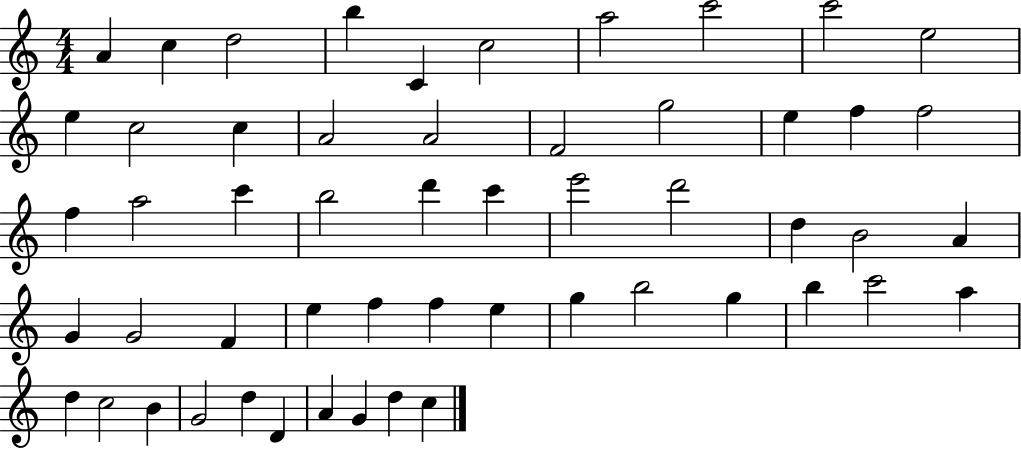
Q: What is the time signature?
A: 4/4